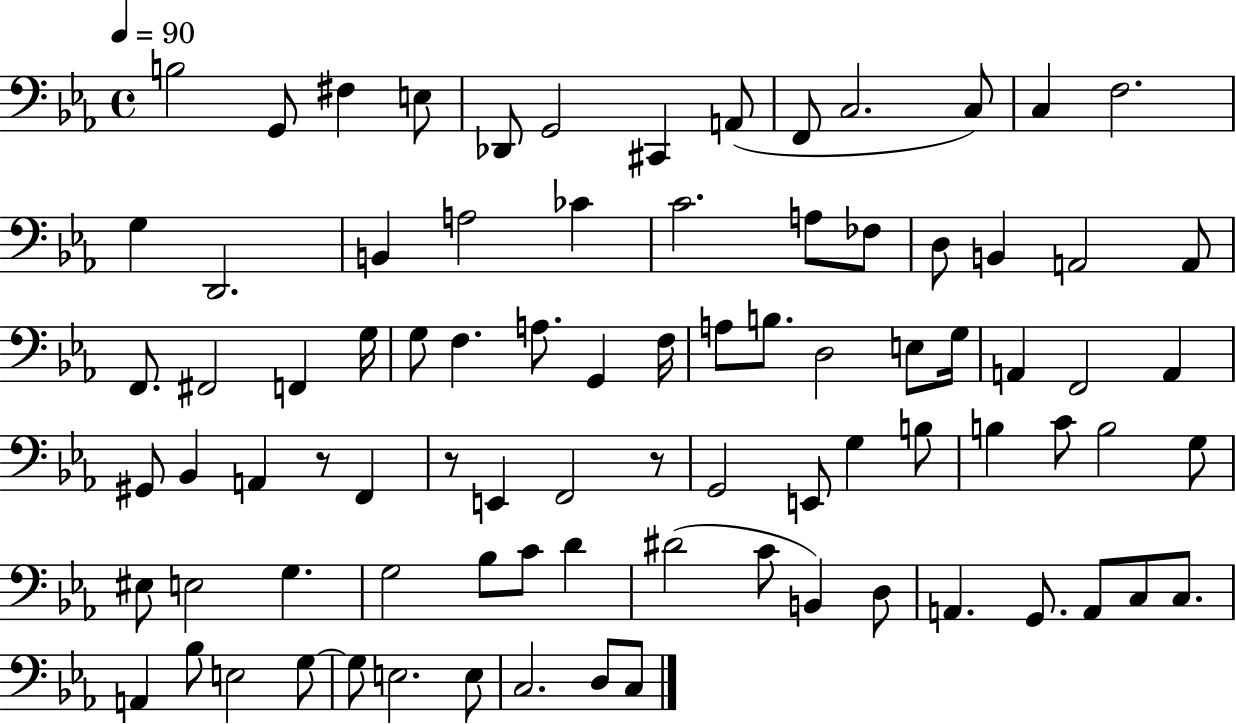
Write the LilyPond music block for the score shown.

{
  \clef bass
  \time 4/4
  \defaultTimeSignature
  \key ees \major
  \tempo 4 = 90
  b2 g,8 fis4 e8 | des,8 g,2 cis,4 a,8( | f,8 c2. c8) | c4 f2. | \break g4 d,2. | b,4 a2 ces'4 | c'2. a8 fes8 | d8 b,4 a,2 a,8 | \break f,8. fis,2 f,4 g16 | g8 f4. a8. g,4 f16 | a8 b8. d2 e8 g16 | a,4 f,2 a,4 | \break gis,8 bes,4 a,4 r8 f,4 | r8 e,4 f,2 r8 | g,2 e,8 g4 b8 | b4 c'8 b2 g8 | \break eis8 e2 g4. | g2 bes8 c'8 d'4 | dis'2( c'8 b,4) d8 | a,4. g,8. a,8 c8 c8. | \break a,4 bes8 e2 g8~ | g8 e2. e8 | c2. d8 c8 | \bar "|."
}